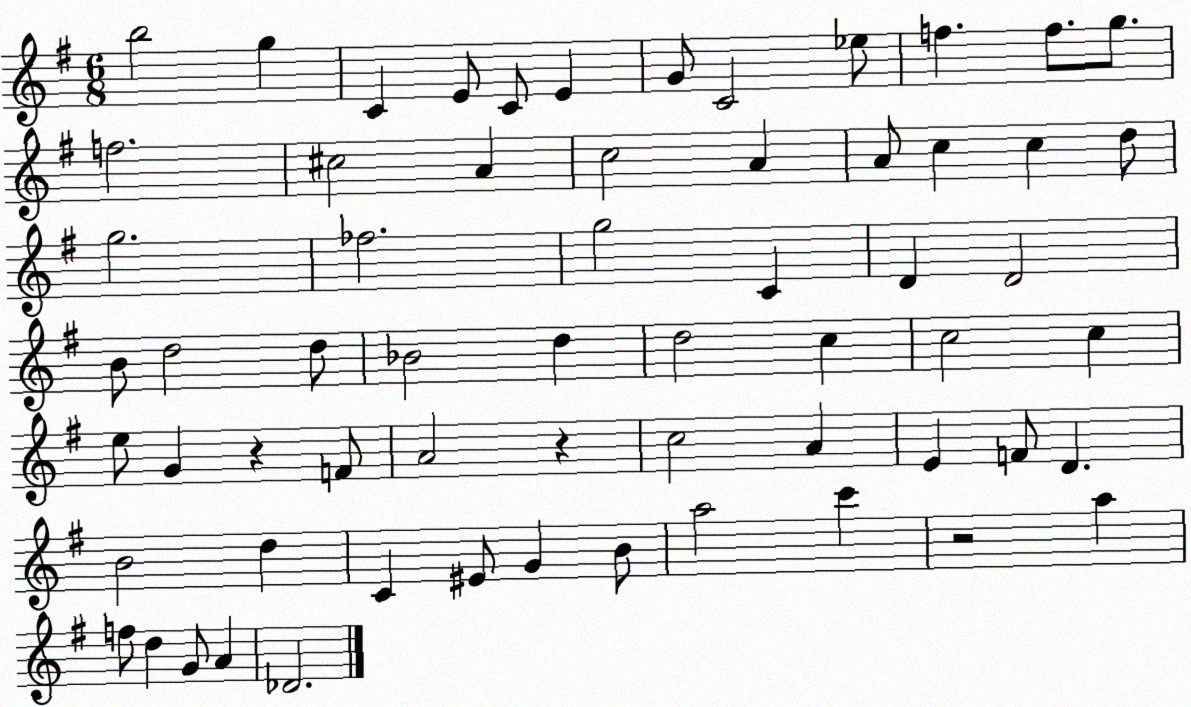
X:1
T:
M:6/8
L:1/8
K:G
b4 g2 | C2 E C E2 | G C4 _e | =f3 =f3/2 g3/2 |
=f6 | ^c4 A2 | c4 A2 | A c2 c2 d |
g6 | _f6 | g4 C2 | D2 D4 |
B d4 d | _B4 d2 | d4 c2 | c4 c2 |
e G2 z2 =F | A4 z2 | c4 A2 | E2 =F D3 |
B4 d2 | C2 ^E G2 B | a4 c'2 | z4 a2 |
=f d2 G A2 | _D6 |]